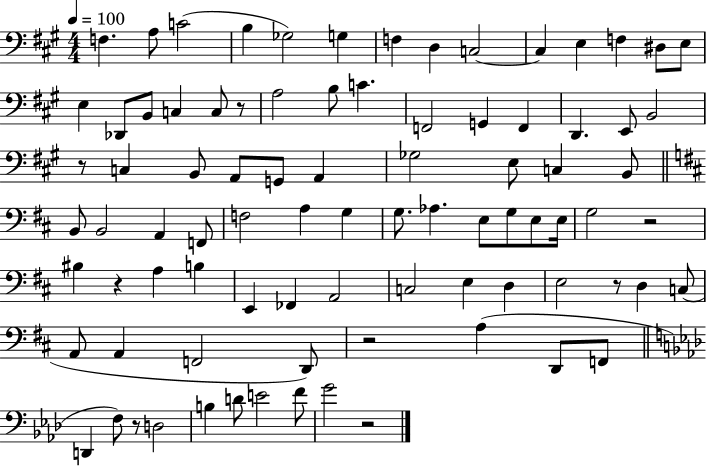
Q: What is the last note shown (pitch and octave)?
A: G4